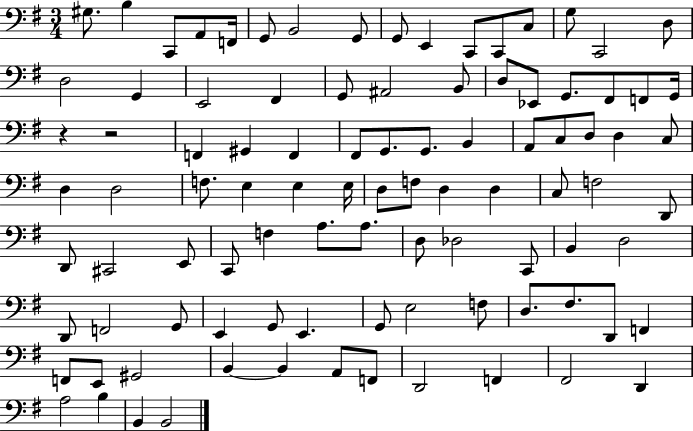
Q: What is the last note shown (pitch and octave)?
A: B2